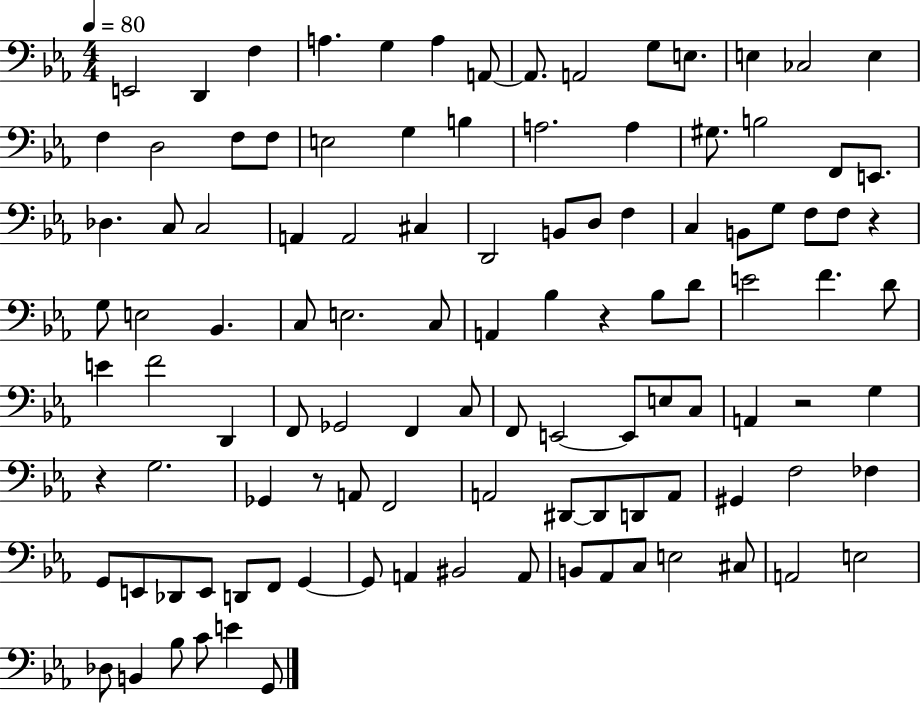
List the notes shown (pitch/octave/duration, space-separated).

E2/h D2/q F3/q A3/q. G3/q A3/q A2/e A2/e. A2/h G3/e E3/e. E3/q Cb3/h E3/q F3/q D3/h F3/e F3/e E3/h G3/q B3/q A3/h. A3/q G#3/e. B3/h F2/e E2/e. Db3/q. C3/e C3/h A2/q A2/h C#3/q D2/h B2/e D3/e F3/q C3/q B2/e G3/e F3/e F3/e R/q G3/e E3/h Bb2/q. C3/e E3/h. C3/e A2/q Bb3/q R/q Bb3/e D4/e E4/h F4/q. D4/e E4/q F4/h D2/q F2/e Gb2/h F2/q C3/e F2/e E2/h E2/e E3/e C3/e A2/q R/h G3/q R/q G3/h. Gb2/q R/e A2/e F2/h A2/h D#2/e D#2/e D2/e A2/e G#2/q F3/h Fb3/q G2/e E2/e Db2/e E2/e D2/e F2/e G2/q G2/e A2/q B#2/h A2/e B2/e Ab2/e C3/e E3/h C#3/e A2/h E3/h Db3/e B2/q Bb3/e C4/e E4/q G2/e